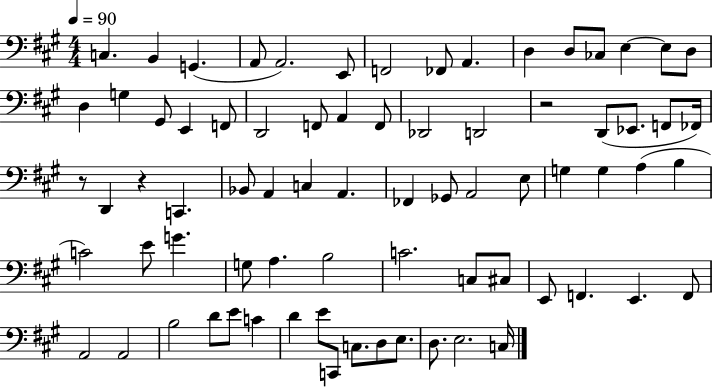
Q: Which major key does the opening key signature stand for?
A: A major